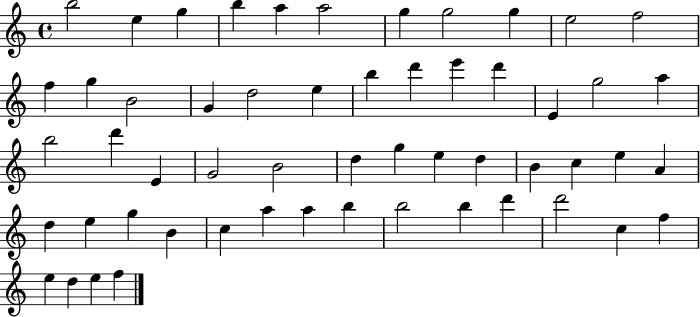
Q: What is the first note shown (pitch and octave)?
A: B5